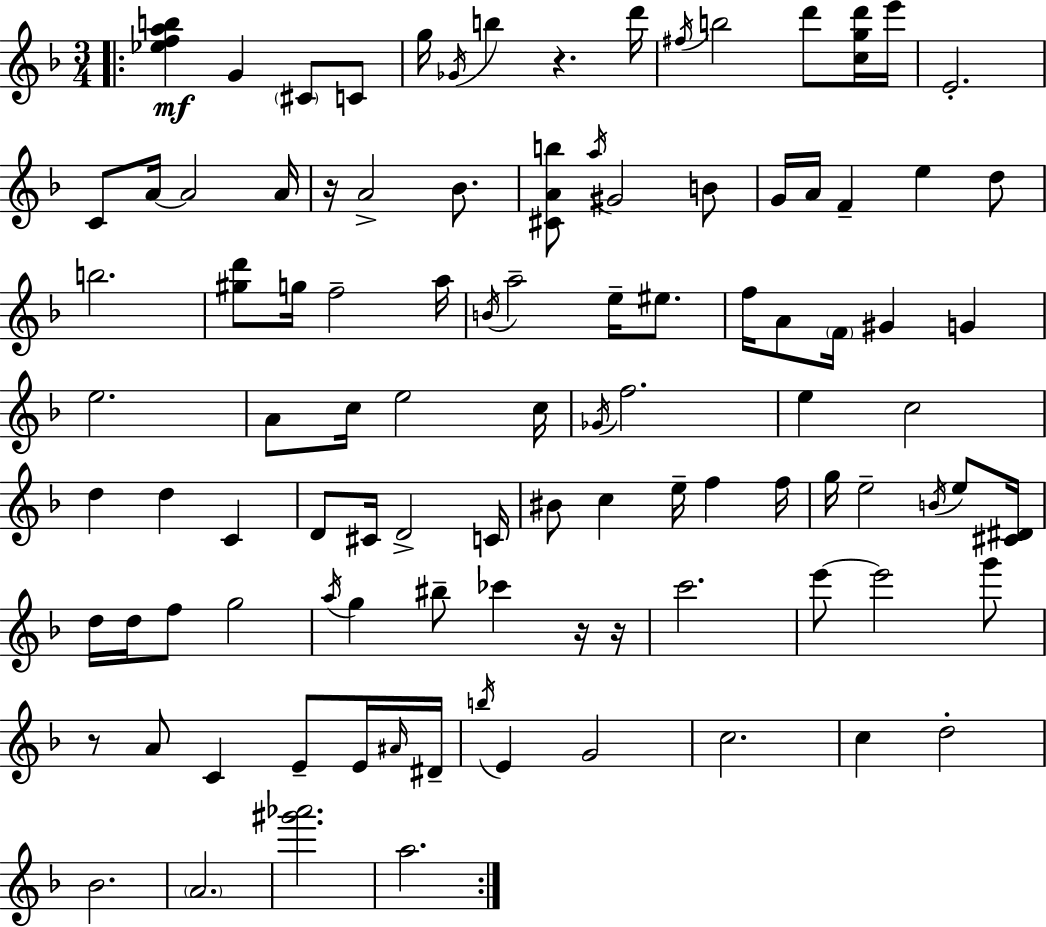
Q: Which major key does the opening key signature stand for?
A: F major